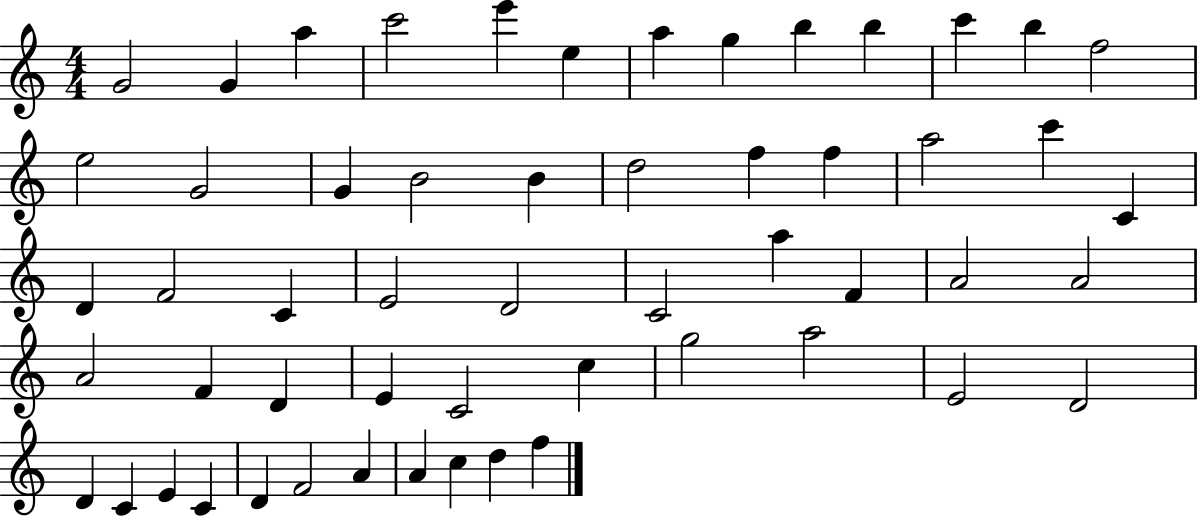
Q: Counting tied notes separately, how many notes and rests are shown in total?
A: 55